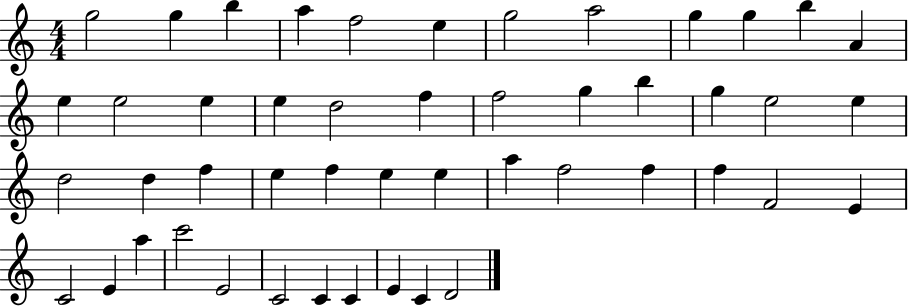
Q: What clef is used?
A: treble